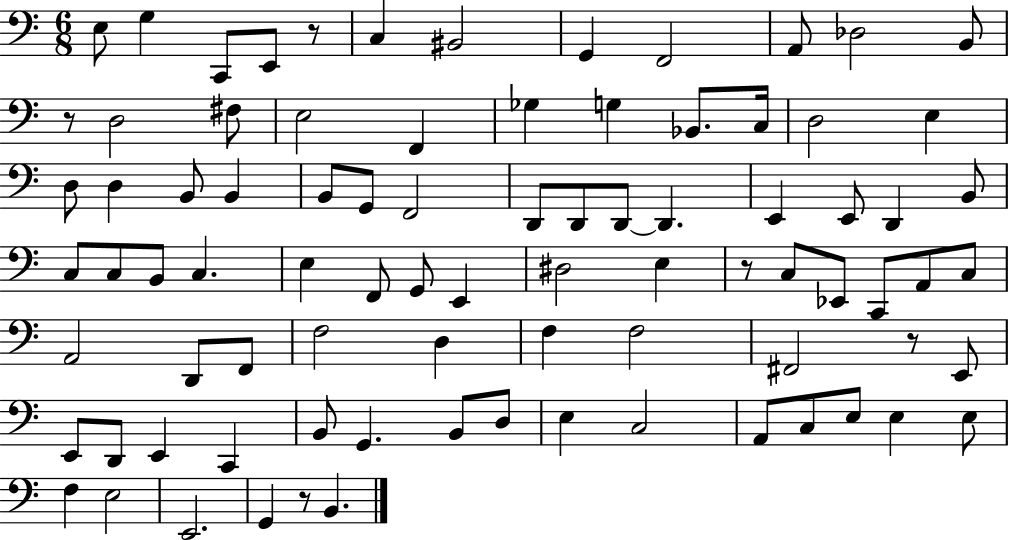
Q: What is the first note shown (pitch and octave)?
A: E3